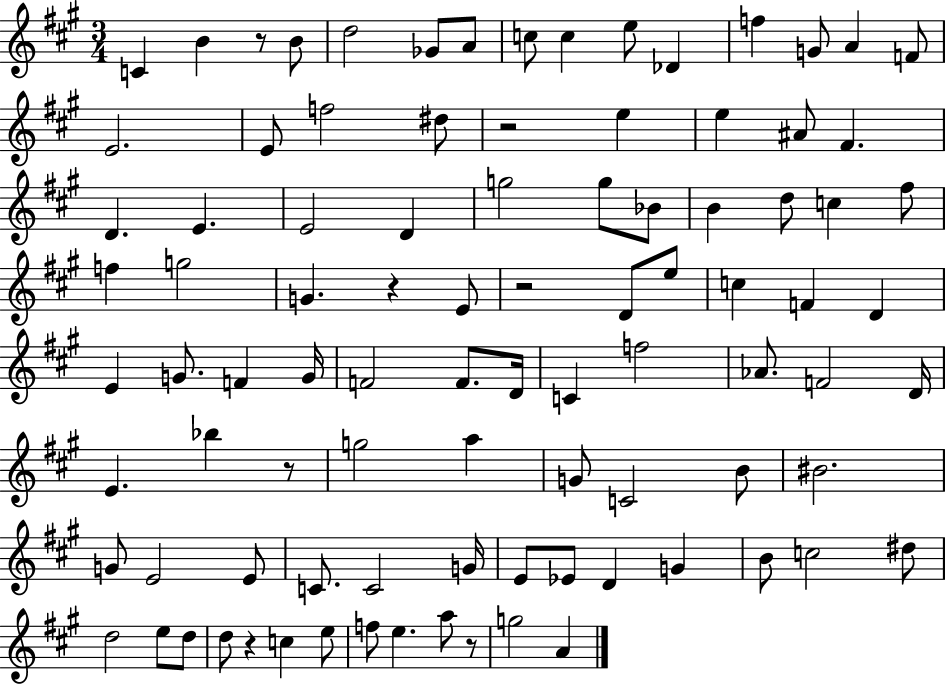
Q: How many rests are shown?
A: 7